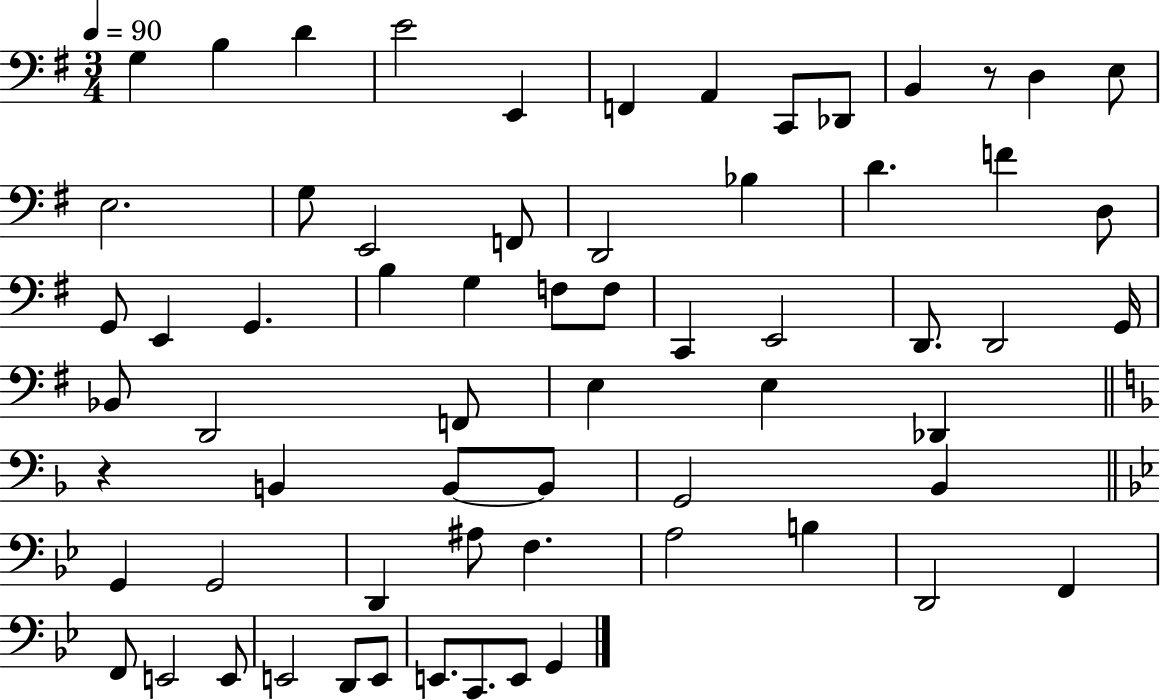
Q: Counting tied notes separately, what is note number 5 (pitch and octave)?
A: E2